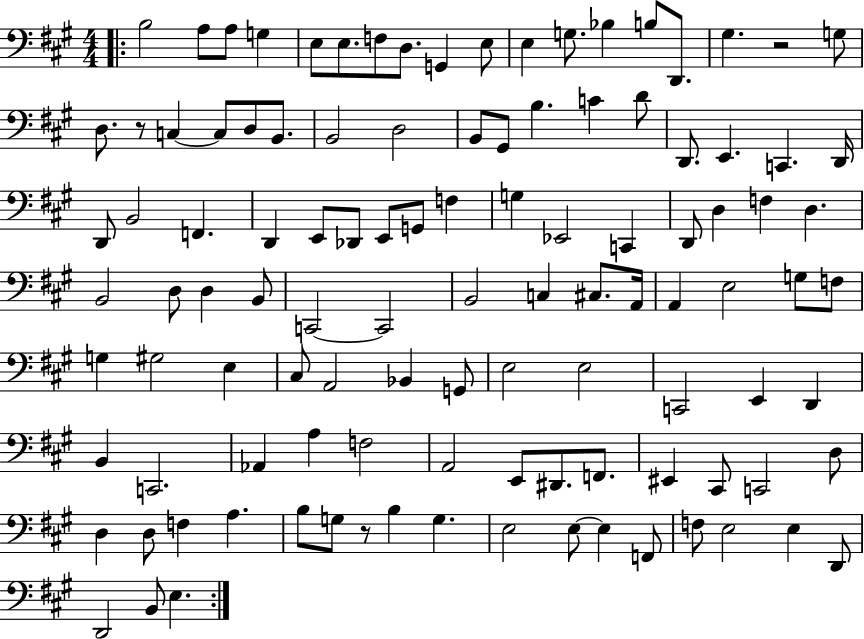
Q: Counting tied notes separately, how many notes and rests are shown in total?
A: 110